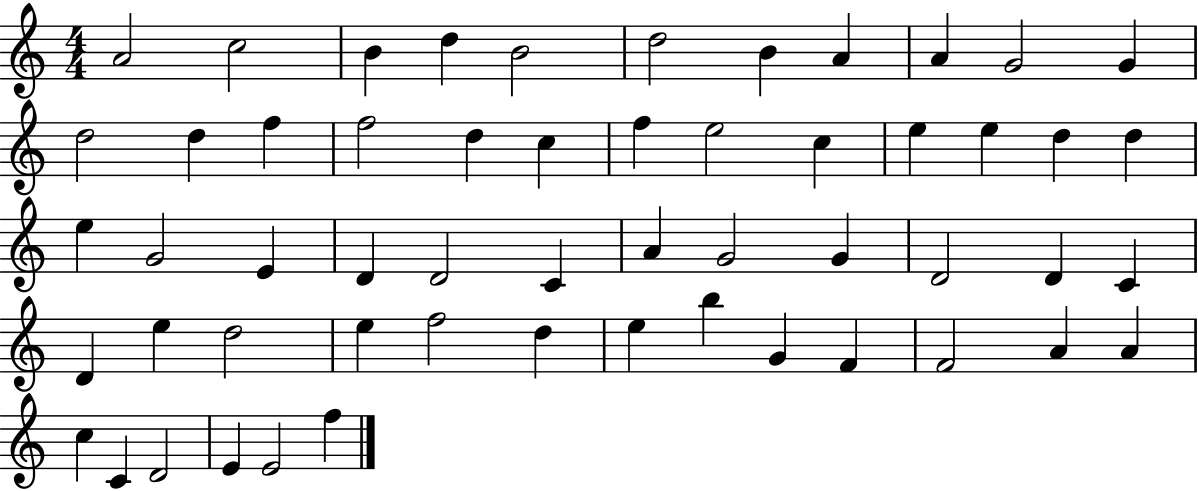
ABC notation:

X:1
T:
M:4/4
L:1/8
K:C
A4 c4 | B2 d2 B4 | d4 B2 A2 | A2 G4 G2 |
d4 d2 f2 | f4 d2 c2 | f2 e4 c2 | e2 e2 d2 d2 |
e2 G4 E2 | D2 D4 C2 | A2 G4 G2 | D4 D2 C2 |
D2 e2 d4 | e2 f4 d2 | e2 b2 G2 F2 | F4 A2 A2 |
c2 C2 D4 | E2 E4 f2 |]